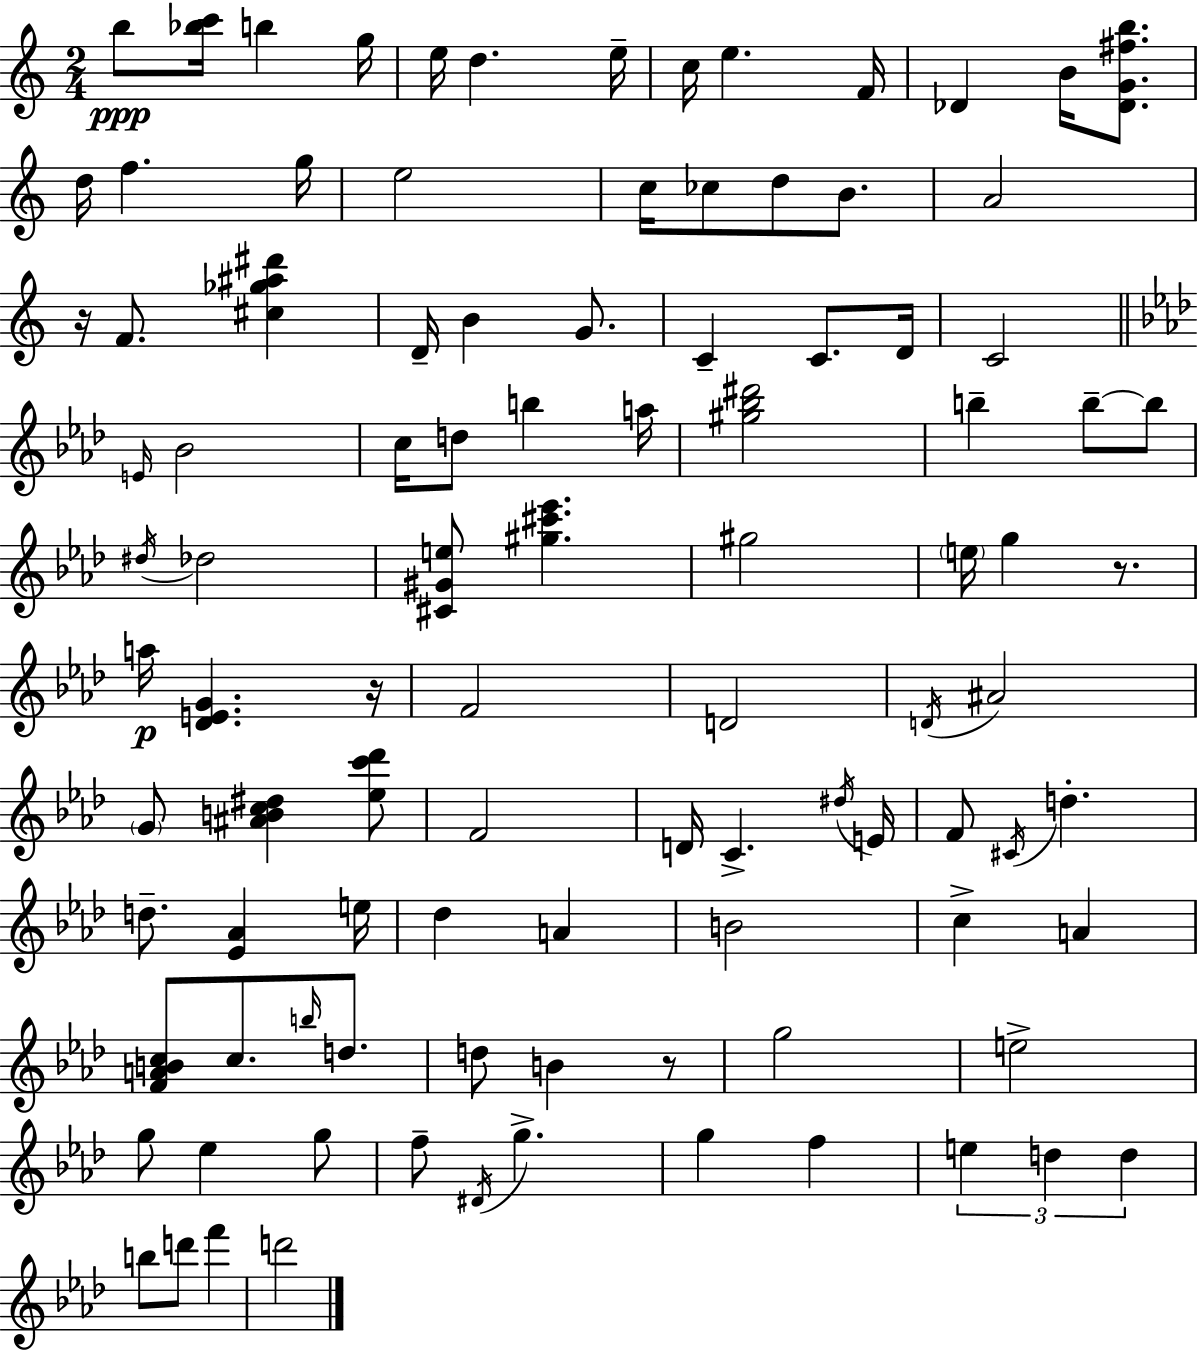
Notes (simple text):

B5/e [Bb5,C6]/s B5/q G5/s E5/s D5/q. E5/s C5/s E5/q. F4/s Db4/q B4/s [Db4,G4,F#5,B5]/e. D5/s F5/q. G5/s E5/h C5/s Cb5/e D5/e B4/e. A4/h R/s F4/e. [C#5,Gb5,A#5,D#6]/q D4/s B4/q G4/e. C4/q C4/e. D4/s C4/h {E4/s} Bb4/h C5/s D5/e B5/q A5/s [G#5,Bb5,D#6]/h B5/q B5/e B5/e {D#5/s} Db5/h [C#4,G#4,E5]/e [G#5,C#6,Eb6]/q. G#5/h E5/s G5/q R/e. A5/s [Db4,E4,G4]/q. R/s F4/h D4/h {D4/s} A#4/h G4/e [A#4,B4,C5,D#5]/q [Eb5,C6,Db6]/e F4/h D4/s C4/q. {D#5/s} E4/s F4/e {C#4/s} D5/q. D5/e. [Eb4,Ab4]/q E5/s Db5/q A4/q B4/h C5/q A4/q [F4,A4,B4,C5]/e C5/e. {B5/s} D5/e. D5/e B4/q R/e G5/h E5/h G5/e Eb5/q G5/e F5/e {D#4/s} G5/q. G5/q F5/q 3(E5/q D5/q D5/q) B5/e D6/e F6/q D6/h